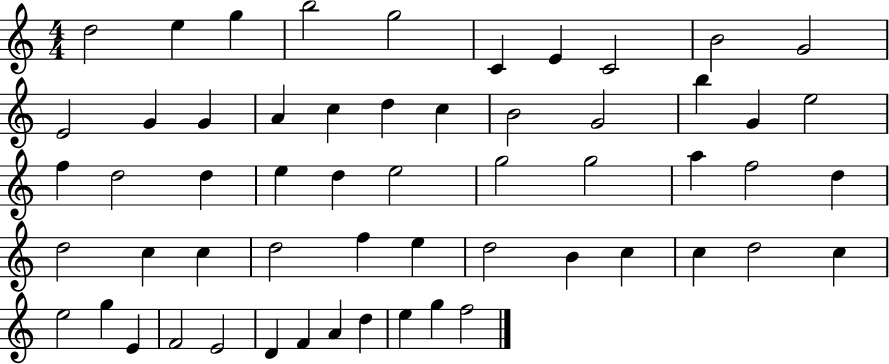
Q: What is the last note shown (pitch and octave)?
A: F5